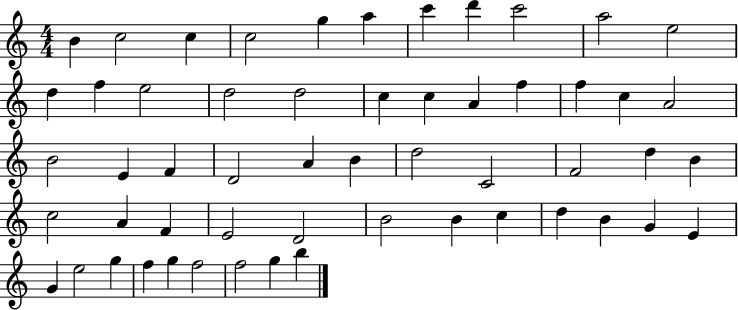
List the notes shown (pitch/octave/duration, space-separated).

B4/q C5/h C5/q C5/h G5/q A5/q C6/q D6/q C6/h A5/h E5/h D5/q F5/q E5/h D5/h D5/h C5/q C5/q A4/q F5/q F5/q C5/q A4/h B4/h E4/q F4/q D4/h A4/q B4/q D5/h C4/h F4/h D5/q B4/q C5/h A4/q F4/q E4/h D4/h B4/h B4/q C5/q D5/q B4/q G4/q E4/q G4/q E5/h G5/q F5/q G5/q F5/h F5/h G5/q B5/q